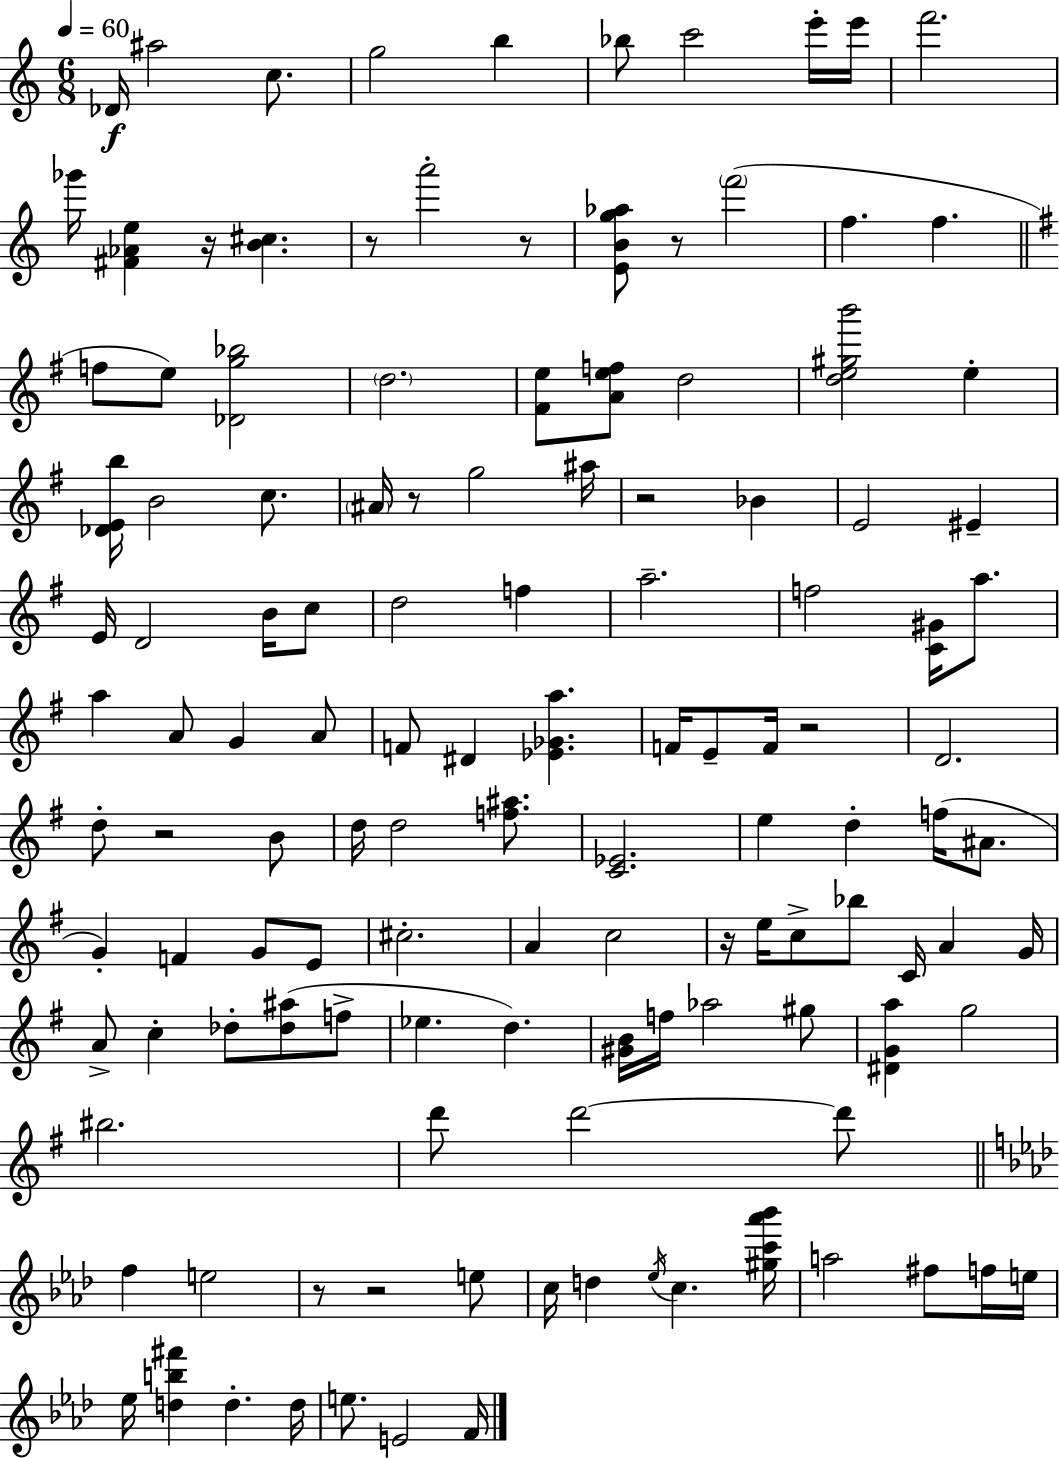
Db4/s A#5/h C5/e. G5/h B5/q Bb5/e C6/h E6/s E6/s F6/h. Gb6/s [F#4,Ab4,E5]/q R/s [B4,C#5]/q. R/e A6/h R/e [E4,B4,G5,Ab5]/e R/e F6/h F5/q. F5/q. F5/e E5/e [Db4,G5,Bb5]/h D5/h. [F#4,E5]/e [A4,E5,F5]/e D5/h [D5,E5,G#5,B6]/h E5/q [Db4,E4,B5]/s B4/h C5/e. A#4/s R/e G5/h A#5/s R/h Bb4/q E4/h E#4/q E4/s D4/h B4/s C5/e D5/h F5/q A5/h. F5/h [C4,G#4]/s A5/e. A5/q A4/e G4/q A4/e F4/e D#4/q [Eb4,Gb4,A5]/q. F4/s E4/e F4/s R/h D4/h. D5/e R/h B4/e D5/s D5/h [F5,A#5]/e. [C4,Eb4]/h. E5/q D5/q F5/s A#4/e. G4/q F4/q G4/e E4/e C#5/h. A4/q C5/h R/s E5/s C5/e Bb5/e C4/s A4/q G4/s A4/e C5/q Db5/e [Db5,A#5]/e F5/e Eb5/q. D5/q. [G#4,B4]/s F5/s Ab5/h G#5/e [D#4,G4,A5]/q G5/h B#5/h. D6/e D6/h D6/e F5/q E5/h R/e R/h E5/e C5/s D5/q {Eb5/s} C5/q. [G#5,C6,Ab6,Bb6]/s A5/h F#5/e F5/s E5/s Eb5/s [D5,B5,F#6]/q D5/q. D5/s E5/e. E4/h F4/s